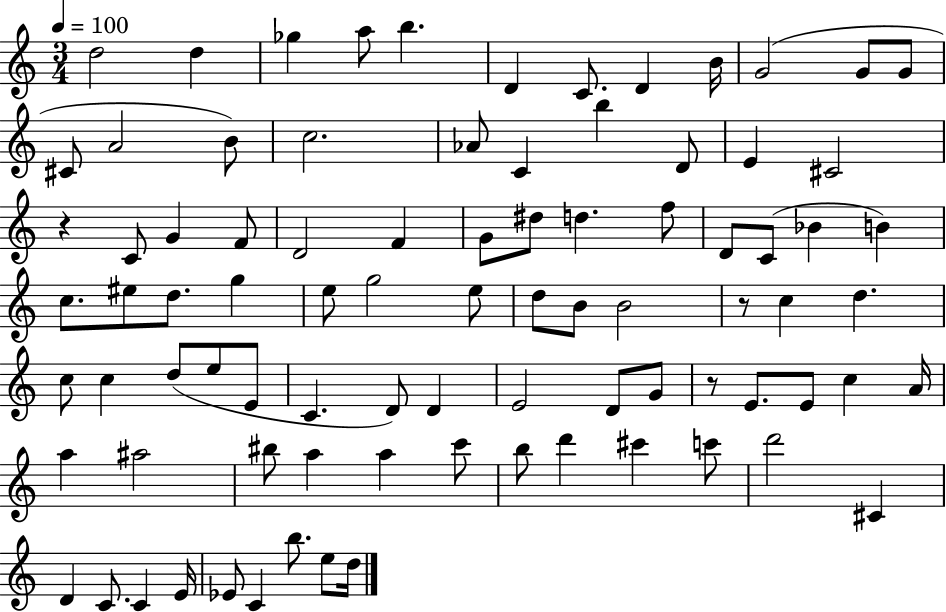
{
  \clef treble
  \numericTimeSignature
  \time 3/4
  \key c \major
  \tempo 4 = 100
  d''2 d''4 | ges''4 a''8 b''4. | d'4 c'8. d'4 b'16 | g'2( g'8 g'8 | \break cis'8 a'2 b'8) | c''2. | aes'8 c'4 b''4 d'8 | e'4 cis'2 | \break r4 c'8 g'4 f'8 | d'2 f'4 | g'8 dis''8 d''4. f''8 | d'8 c'8( bes'4 b'4) | \break c''8. eis''8 d''8. g''4 | e''8 g''2 e''8 | d''8 b'8 b'2 | r8 c''4 d''4. | \break c''8 c''4 d''8( e''8 e'8 | c'4. d'8) d'4 | e'2 d'8 g'8 | r8 e'8. e'8 c''4 a'16 | \break a''4 ais''2 | bis''8 a''4 a''4 c'''8 | b''8 d'''4 cis'''4 c'''8 | d'''2 cis'4 | \break d'4 c'8. c'4 e'16 | ees'8 c'4 b''8. e''8 d''16 | \bar "|."
}